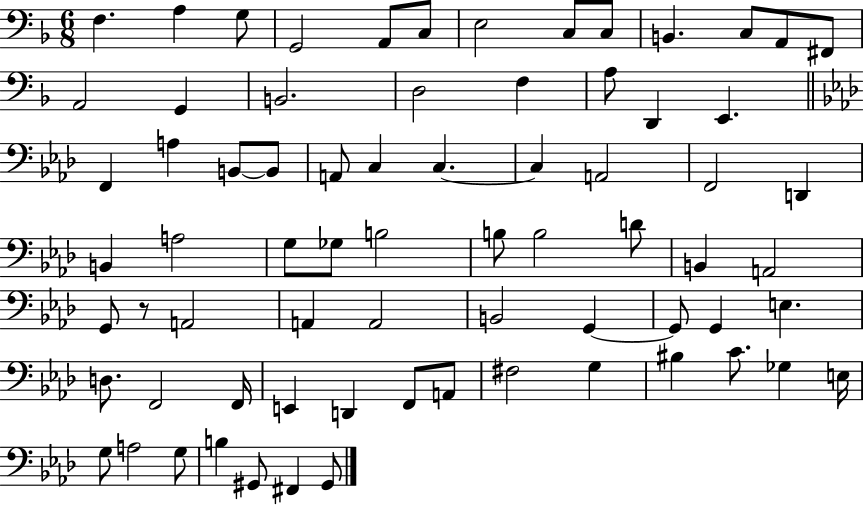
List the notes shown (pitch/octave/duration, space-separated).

F3/q. A3/q G3/e G2/h A2/e C3/e E3/h C3/e C3/e B2/q. C3/e A2/e F#2/e A2/h G2/q B2/h. D3/h F3/q A3/e D2/q E2/q. F2/q A3/q B2/e B2/e A2/e C3/q C3/q. C3/q A2/h F2/h D2/q B2/q A3/h G3/e Gb3/e B3/h B3/e B3/h D4/e B2/q A2/h G2/e R/e A2/h A2/q A2/h B2/h G2/q G2/e G2/q E3/q. D3/e. F2/h F2/s E2/q D2/q F2/e A2/e F#3/h G3/q B#3/q C4/e. Gb3/q E3/s G3/e A3/h G3/e B3/q G#2/e F#2/q G#2/e